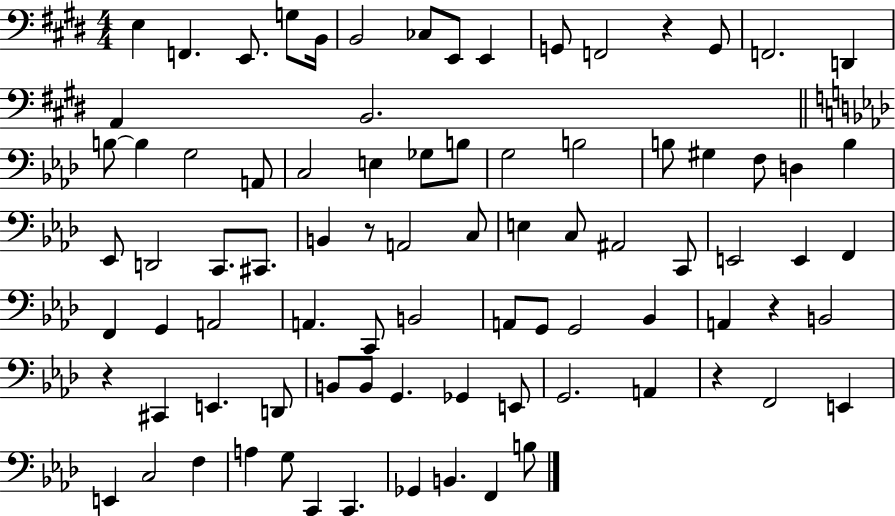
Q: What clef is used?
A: bass